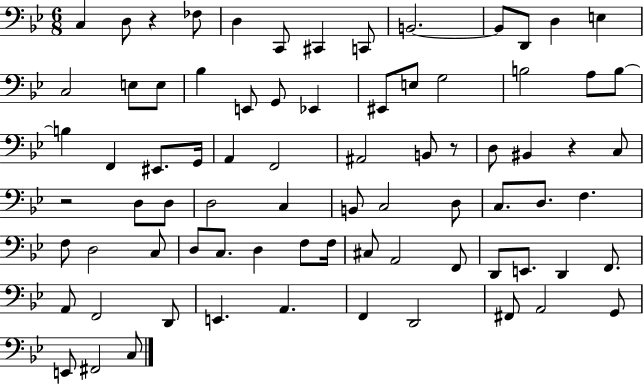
X:1
T:
M:6/8
L:1/8
K:Bb clef=bass
C,2 D, z2 _F, | D,2 C,, ^C,,2 =C,, | =B,,6- | =B,, D,, D,2 =E,2 |
C,4 =E, =E, | B,2 =E,, G,, _E,,2 | ^E,, =E, G,4 | =B,4 A, =B,- |
=B,2 F,,2 ^E,,3/2 G,,/2 | A,,2 F,,4 | ^A,,4 =B,, z | D, ^B,,2 z2 C, |
z4 D, D, | D,4 C,2 | =B,, C,4 D, | C,3/2 D,3/2 F,3 |
F, D,4 C, | D, C,3/2 D,2 F, F,/2 | ^C, A,,4 F,, | D,, =E,,3/2 D,,2 F,,3/2 |
A,, F,,4 D,, | =E,,3 A,,3 | F,,2 D,,4 | ^F,, A,,4 G,, |
=E,, ^F,,4 C, |]